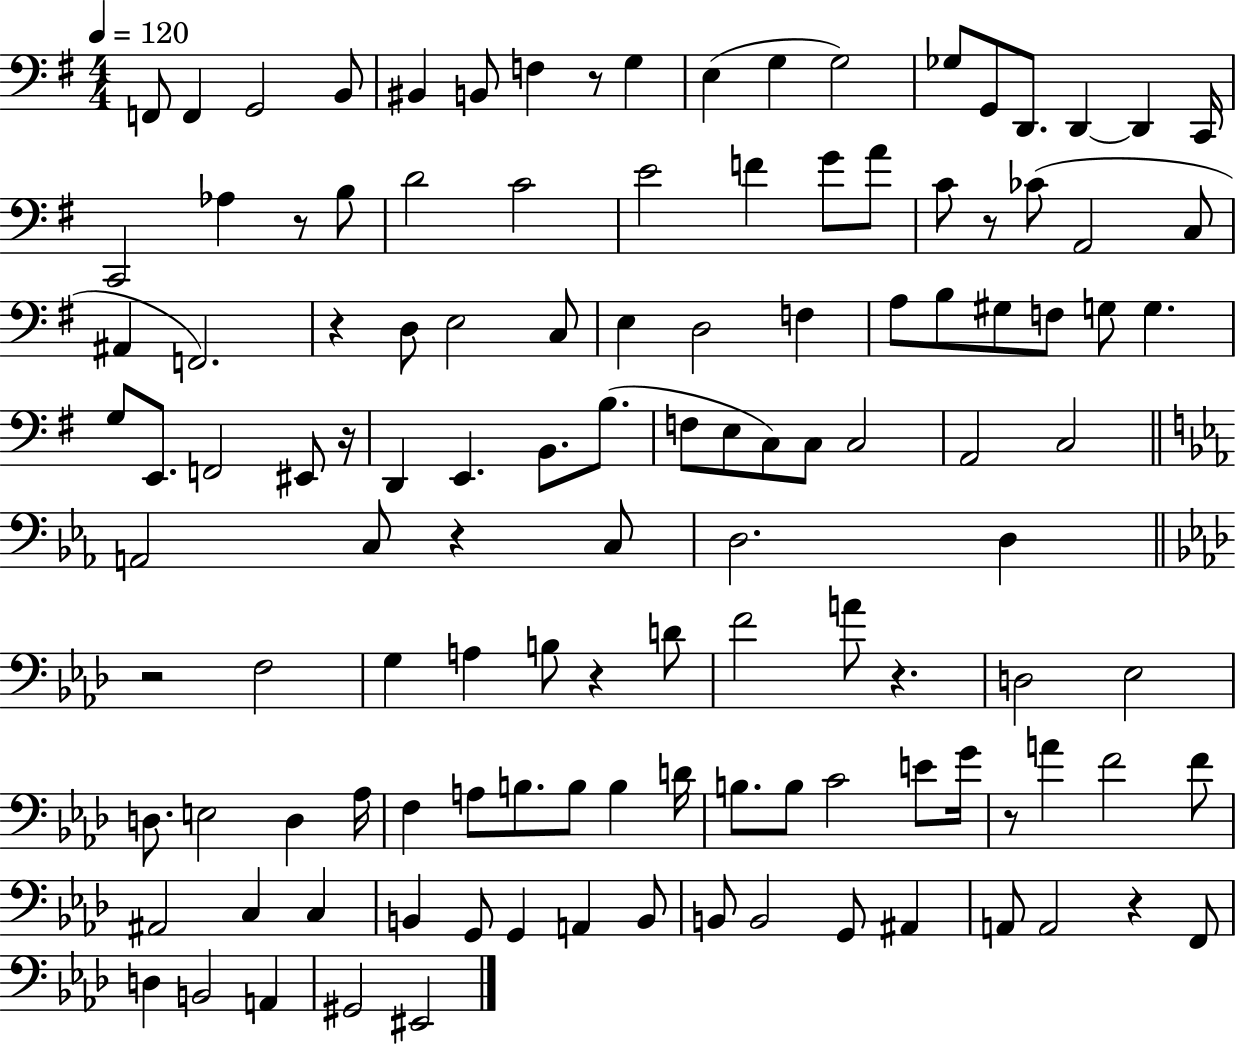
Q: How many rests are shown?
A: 11